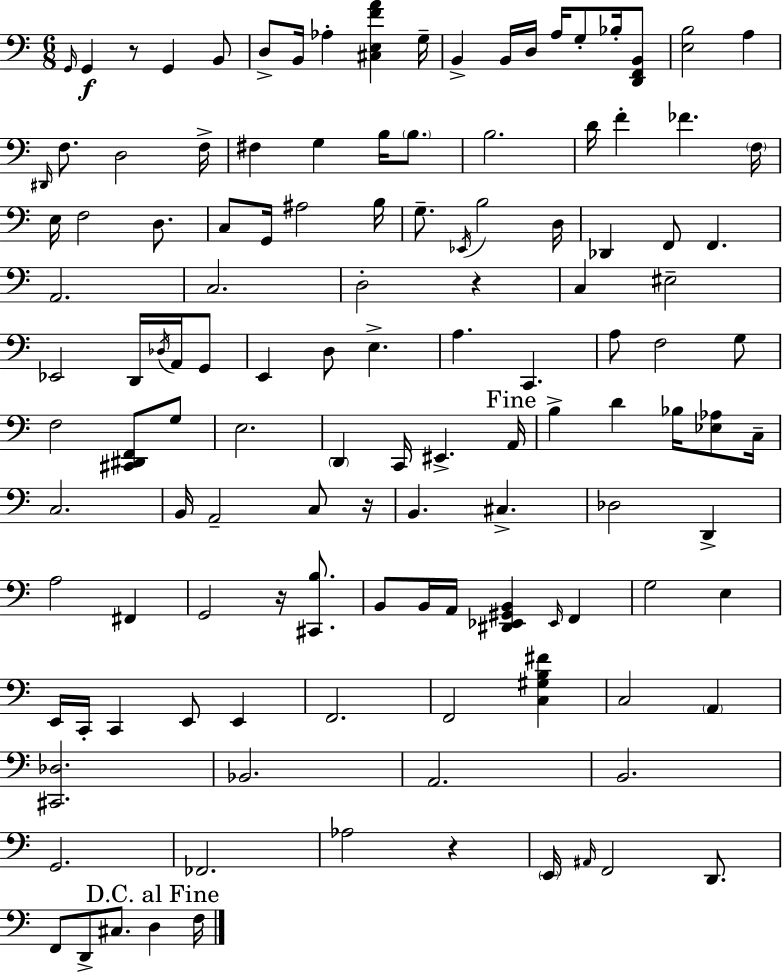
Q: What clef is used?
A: bass